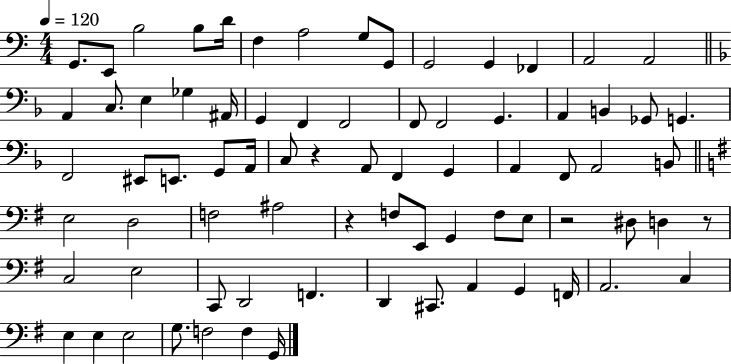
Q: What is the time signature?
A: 4/4